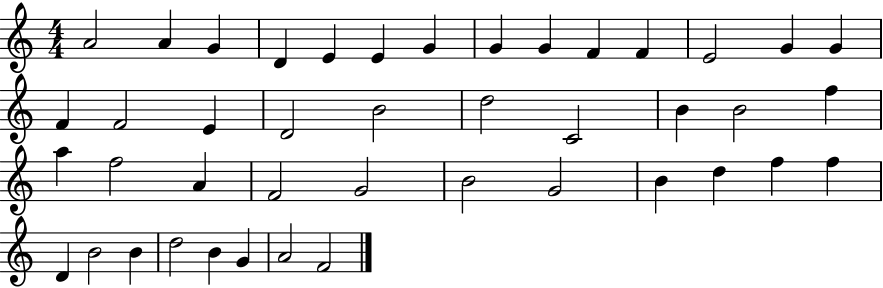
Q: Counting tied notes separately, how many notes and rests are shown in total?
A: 43